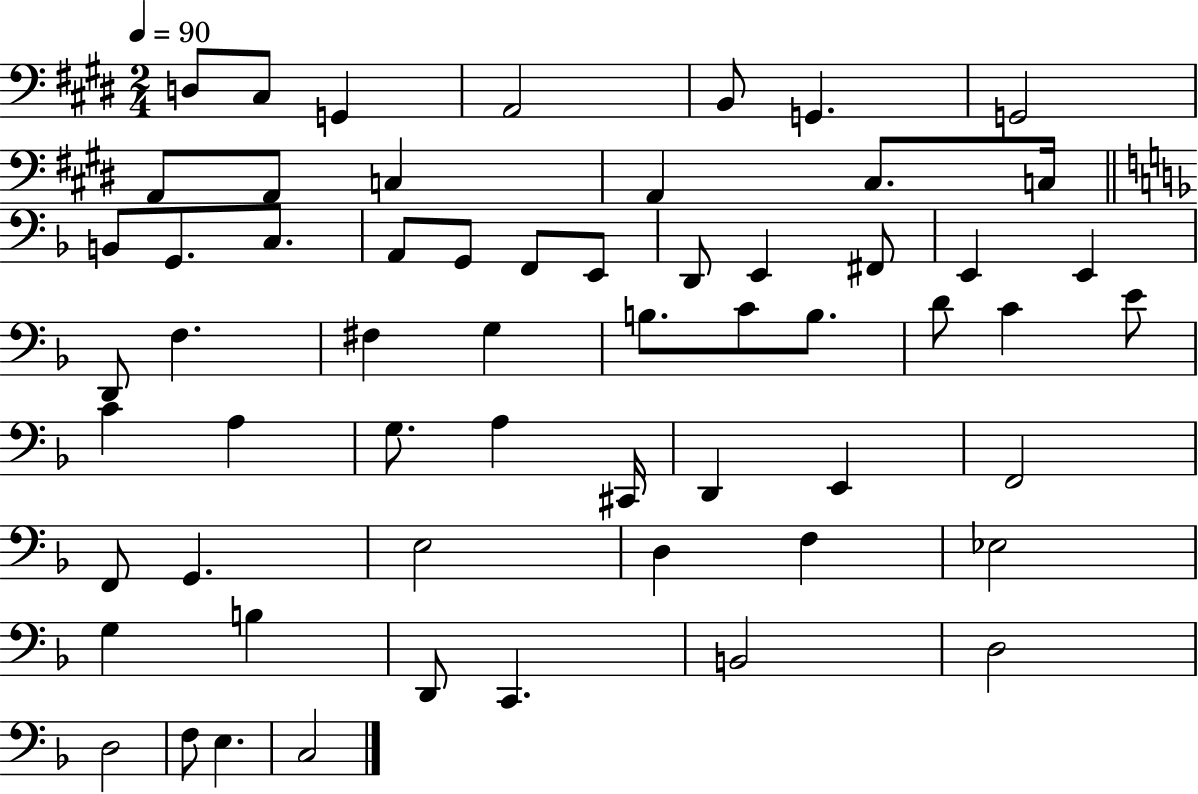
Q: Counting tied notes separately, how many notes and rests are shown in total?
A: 59